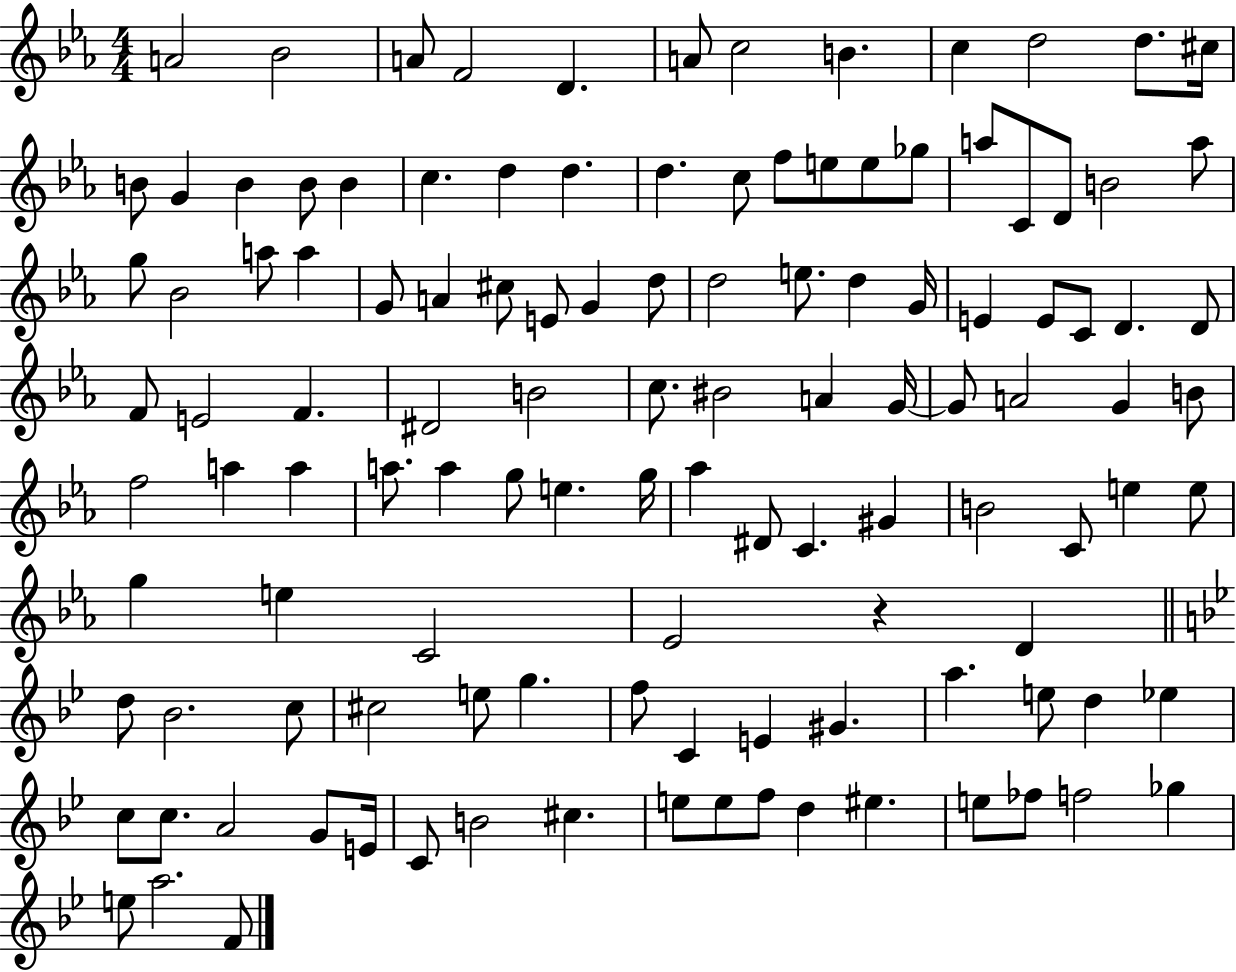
X:1
T:
M:4/4
L:1/8
K:Eb
=A4 B4 | =A F4 D3 | =A c4 =B3 | c2 d4 d3/2 ^c/2 |
=B G2 =B2 =B =B2 | c3 d2 d3 | d3 c f =e =e _g | =a C D =B4 =a |
g B4 =a =a2 | G =A2 ^c =E G2 d | d4 =e3/2 d2 G/2 | =E2 =E C D3 D |
F =E4 F3 | ^D4 =B4 | c3/2 ^B4 =A2 G/2- | G =A4 G2 =B |
f4 =a2 =a2 | =a3/2 =a2 g =e3 g/2 | a2 ^D C3 ^G2 | =B4 C =e2 =e |
g2 =e2 C4 | E4 z2 D2 ||
K:Bb
d B6 c | ^c4 =e g3 | f C2 =E2 ^G3 | a3 =e d2 _e2 |
c c3/2 A4 G =E/2 | C =B4 ^c3 | =e =e f d2 ^e3 | =e _f =f4 _g2 |
=e a6 F |]